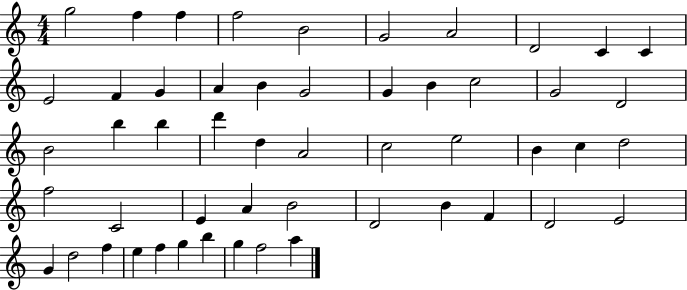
{
  \clef treble
  \numericTimeSignature
  \time 4/4
  \key c \major
  g''2 f''4 f''4 | f''2 b'2 | g'2 a'2 | d'2 c'4 c'4 | \break e'2 f'4 g'4 | a'4 b'4 g'2 | g'4 b'4 c''2 | g'2 d'2 | \break b'2 b''4 b''4 | d'''4 d''4 a'2 | c''2 e''2 | b'4 c''4 d''2 | \break f''2 c'2 | e'4 a'4 b'2 | d'2 b'4 f'4 | d'2 e'2 | \break g'4 d''2 f''4 | e''4 f''4 g''4 b''4 | g''4 f''2 a''4 | \bar "|."
}